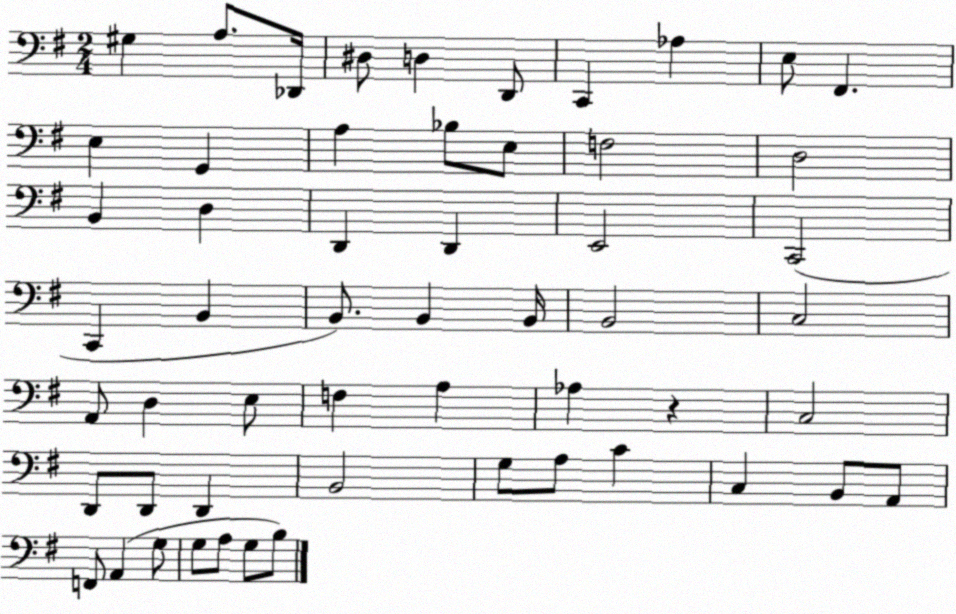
X:1
T:
M:2/4
L:1/8
K:G clef=bass
^G,2 A,3/2 _D,,/2 | ^D, =D,2 =D,, | C,,2 _A,2 | E, F,,3 |
E,2 G,,2 | A,2 _B, E, | =F,4 | D,4 |
B,,2 D,2 | D,,2 D,,2 | E,,4 | (C,,4 |
C,,2 B,,2 | B,,3/2) B,,2 B,,/2 | B,,4 | C,4 |
A,, D,2 E, | =F,2 A,2 | _A,2 z2 | C,4 |
D,, D,, D,,2 | B,,4 | G, A, C2 | C,2 B,, A,, |
=F,, (A,,2 G, | G, A, G, B,) |]